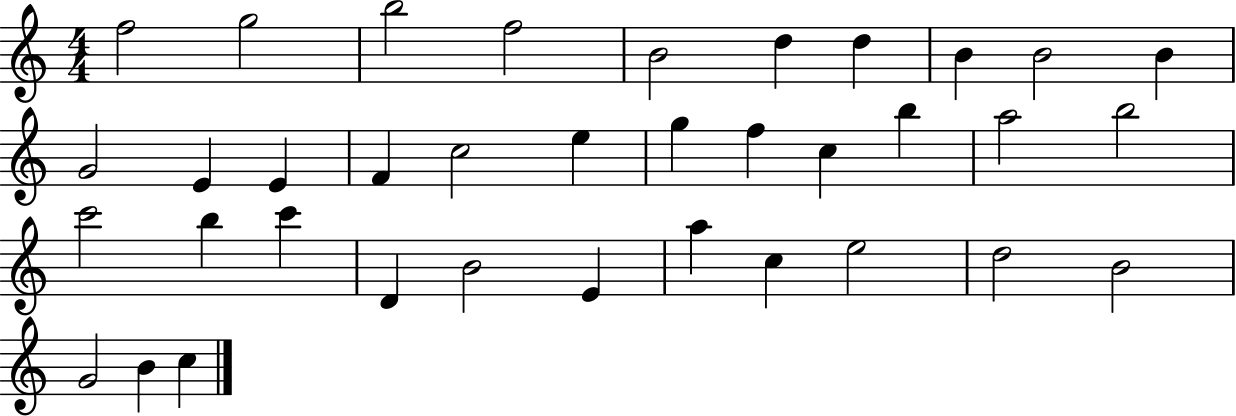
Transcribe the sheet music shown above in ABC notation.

X:1
T:
M:4/4
L:1/8
K:C
f4 g4 | b4 f4 | B4 d2 d2 | B2 B4 B2 |
G4 E2 E2 | F2 c4 e2 | g2 f2 c2 b2 | a4 b4 |
c'4 b2 c'2 | D2 B4 E2 | a2 c2 e4 | d4 B4 |
G4 B2 c2 |]